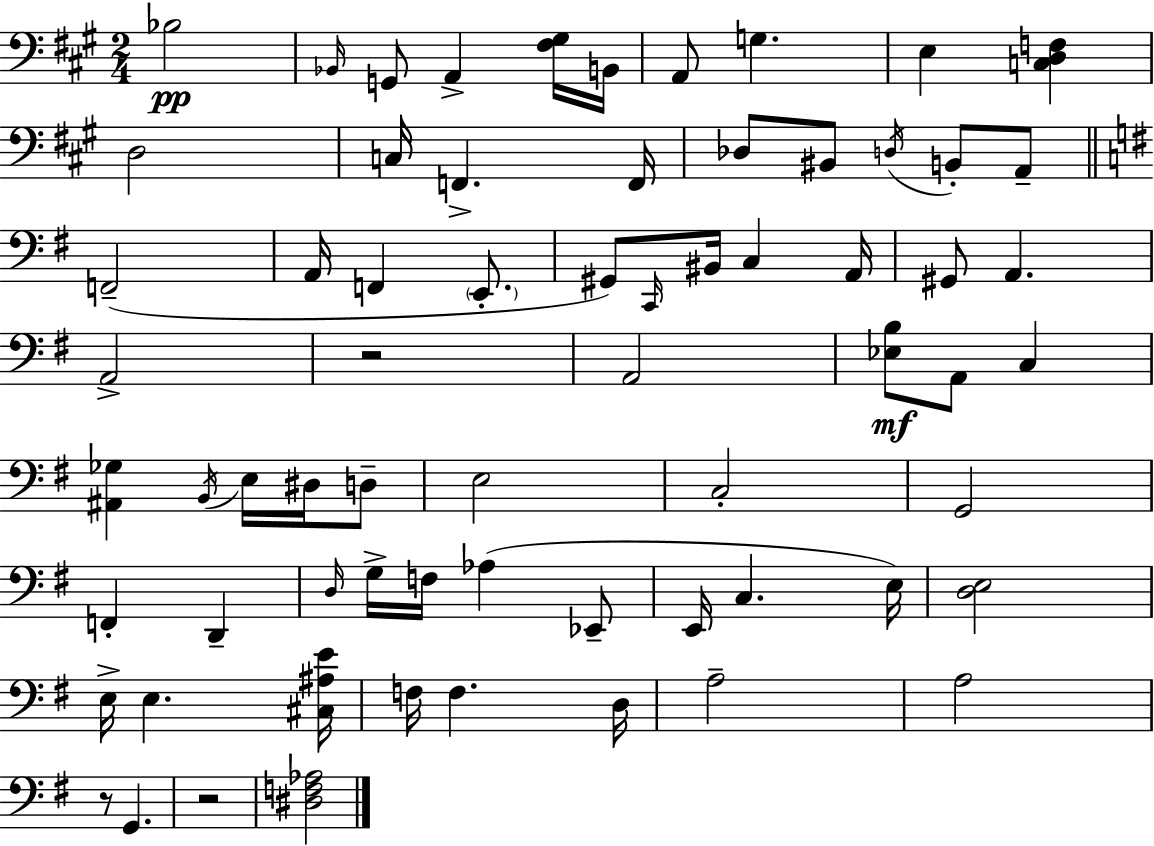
{
  \clef bass
  \numericTimeSignature
  \time 2/4
  \key a \major
  bes2\pp | \grace { bes,16 } g,8 a,4-> <fis gis>16 b,16 | a,8 g4. | e4 <c d f>4 | \break d2 | c16 f,4.-> f,16 | des8 bis,8 \acciaccatura { d16 } b,8-. a,8-- | \bar "||" \break \key g \major f,2--( | a,16 f,4 \parenthesize e,8.-. | gis,8) \grace { c,16 } bis,16 c4 a,16 | gis,8 a,4. | \break a,2-> | r2 | a,2 | <ees b>8\mf a,8 c4 | \break <ais, ges>4 \acciaccatura { b,16 } e16 dis16 d8-- | e2 | c2-. | g,2 | \break f,4-. d,4-- | \grace { d16 } g16-> f16 aes4( ees,8-- | e,16 c4. e16) | <d e>2 | \break e16-> e4. <cis ais e'>16 | f16 f4. d16 | a2-- | a2 | \break r8 g,4. | r2 | <dis f aes>2 | \bar "|."
}